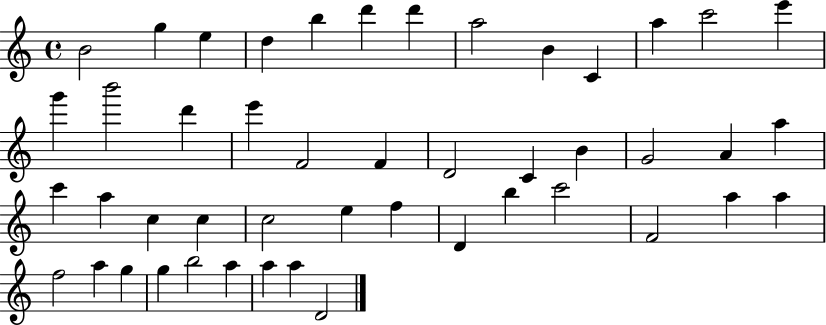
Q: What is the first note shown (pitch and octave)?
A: B4